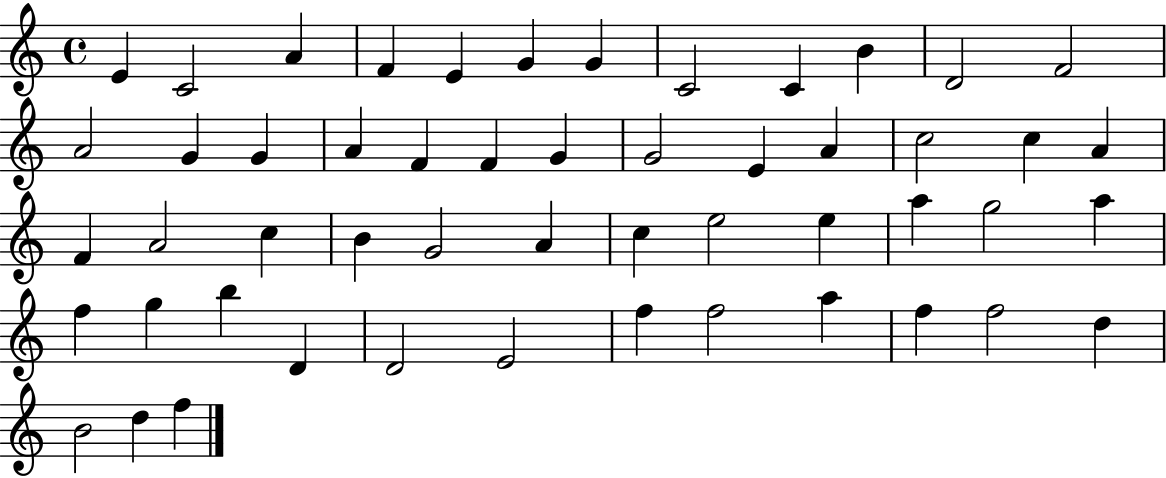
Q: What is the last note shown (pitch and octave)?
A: F5